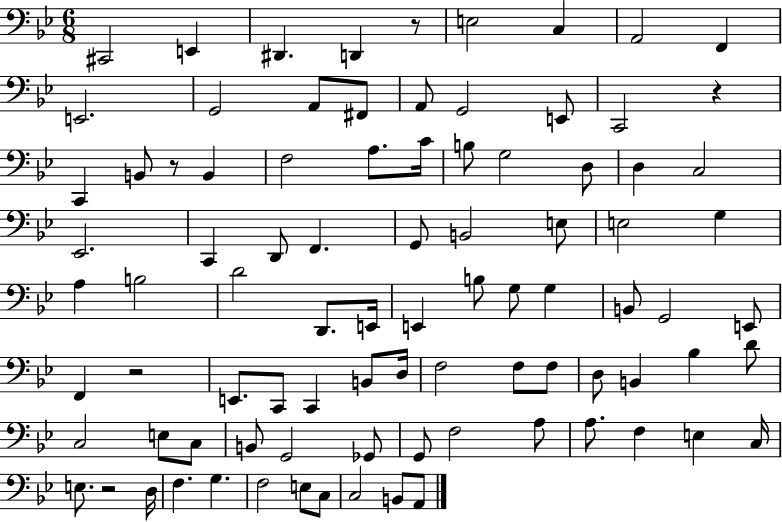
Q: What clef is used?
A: bass